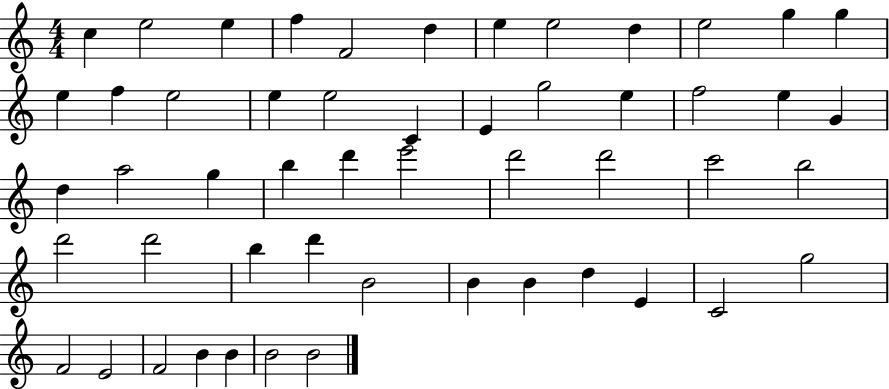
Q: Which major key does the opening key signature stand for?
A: C major